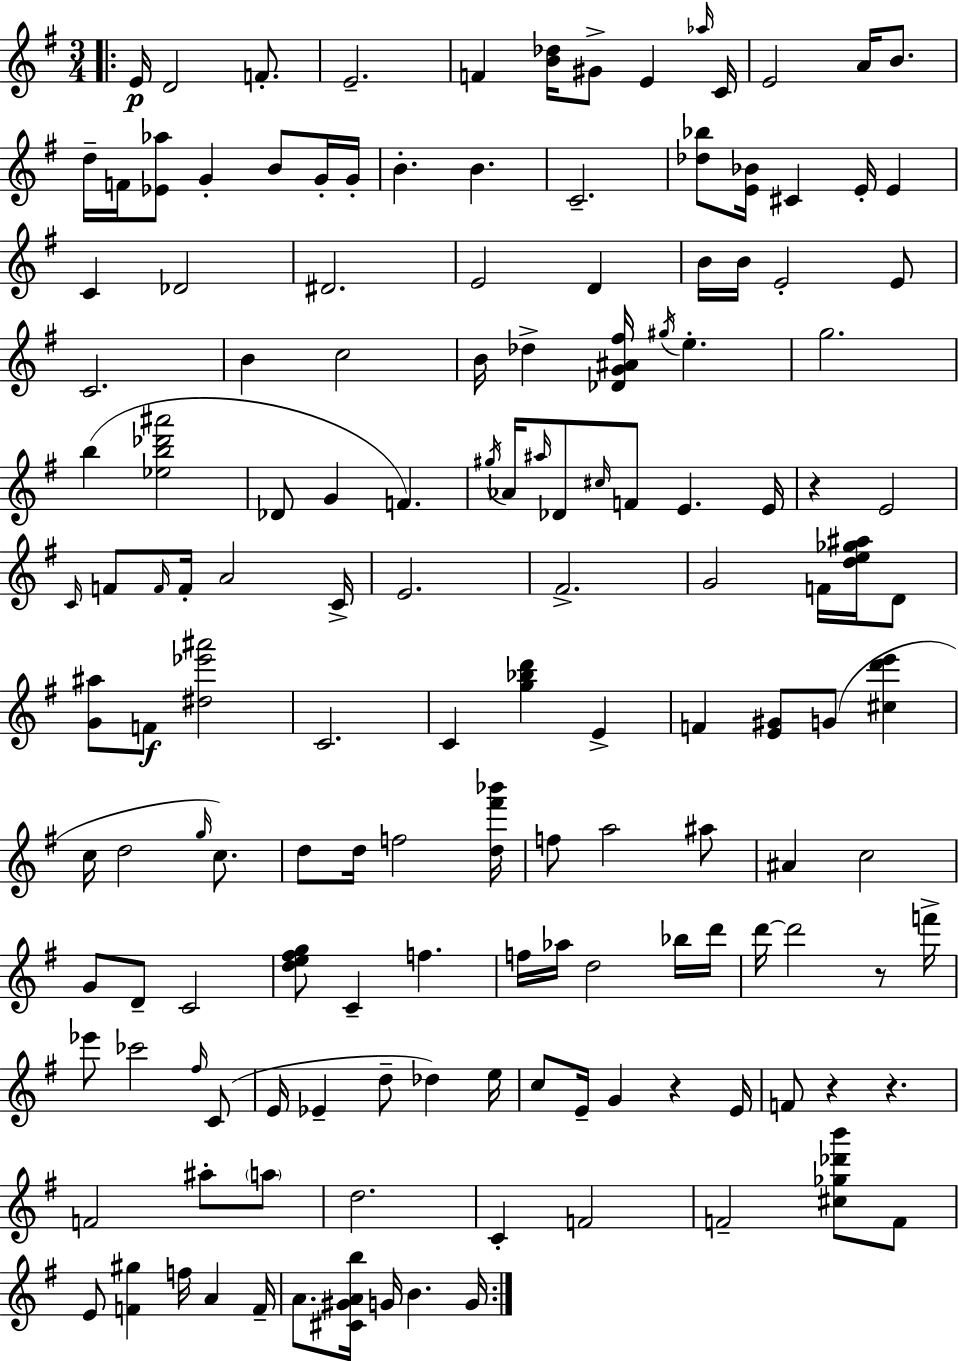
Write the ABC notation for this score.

X:1
T:
M:3/4
L:1/8
K:G
|: !p!E/2 D4 .=F3/2 | !tenuto!E6 | =F2 [B_d]/2 !accent!^G E2 {_a/2} C/2 | E4 A/2 B3/2 |
!tenuto!d/2 =F/2 [_E_a] .G2 B .G/2 .G/2 | .B3 B3 | !tenuto!C6 | [_d_b] [E_B]/2 ^C2 .E/2 E2 |
C2 _D4 | ^D6 | E4 D2 | B/2 B/2 .E4 E |
C6 | B2 c4 | B/2 !accent!_d2 [_DG^Af]/2 {/^g/2} .e3 | g6 |
(b2 [_eb_d'^a']4 | _D G2 =F3) | {/^g/2} _A/2 {^a/2} _D {^c/2} =F E3 E/2 | z2 E4 |
{C/2} =F {=F/2} .=F/2 A4 !accent!C/2 | E6 | !accent!F6 | G4 =F/2 [de_g^a]/2 D |
[G^a] !f!=F [^d_e'^a']4 | C6 | C2 [g_bd']2 !accent!E2 | =F2 [E^G] (=G [^cd'e']2 |
c/2 d4 {g/2} c3/2) | d d/2 =f4 [d^f'_b']/2 | =f a4 ^a | ^A2 c4 |
G !tenuto!D C4 | [defg] !tenuto!C2 =f3 | =f/2 _a/2 d4 _b/2 d'/2 | d'/2- d'4 z !accent!=f'/2 |
_e' _c'4 {f/2} (=C | E/2 !tenuto!_E2 !tenuto!d _d2) =e/2 | c !tenuto!E/2 G2 z2 E/2 | =F z2 z3 |
=F4 .^a =a | d6 | .C2 =F4 | !tenuto!=F4 [^c_g_d'b'] =F |
E [=F^g]2 =f/2 A2 !tenuto!=F/2 | A3/2 [^C^GAb]/2 =G/2 B3 =G/2 :|